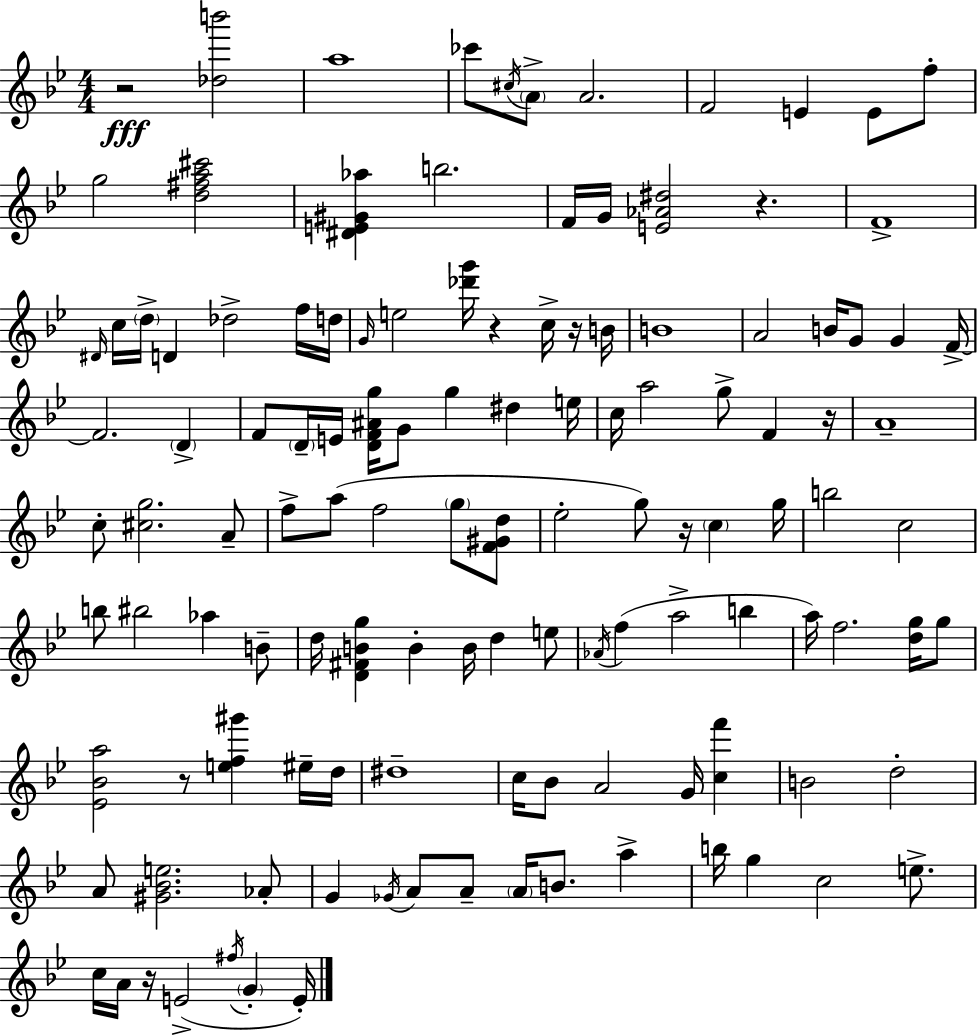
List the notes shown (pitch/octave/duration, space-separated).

R/h [Db5,B6]/h A5/w Cb6/e {C#5/s} A4/e A4/h. F4/h E4/q E4/e F5/e G5/h [D5,F#5,A5,C#6]/h [D#4,E4,G#4,Ab5]/q B5/h. F4/s G4/s [E4,Ab4,D#5]/h R/q. F4/w {D#4/s} C5/s D5/s D4/q Db5/h F5/s D5/s {G4/s} E5/h [Db6,G6]/s R/q C5/s R/s B4/s B4/w A4/h B4/s G4/e G4/q F4/s F4/h. D4/q F4/e D4/s E4/s [D4,F4,A#4,G5]/s G4/e G5/q D#5/q E5/s C5/s A5/h G5/e F4/q R/s A4/w C5/e [C#5,G5]/h. A4/e F5/e A5/e F5/h G5/e [F4,G#4,D5]/e Eb5/h G5/e R/s C5/q G5/s B5/h C5/h B5/e B#5/h Ab5/q B4/e D5/s [D4,F#4,B4,G5]/q B4/q B4/s D5/q E5/e {Ab4/s} F5/q A5/h B5/q A5/s F5/h. [D5,G5]/s G5/e [Eb4,Bb4,A5]/h R/e [E5,F5,G#6]/q E#5/s D5/s D#5/w C5/s Bb4/e A4/h G4/s [C5,F6]/q B4/h D5/h A4/e [G#4,Bb4,E5]/h. Ab4/e G4/q {Gb4/s} A4/e A4/e A4/s B4/e. A5/q B5/s G5/q C5/h E5/e. C5/s A4/s R/s E4/h {F#5/s} G4/q E4/s